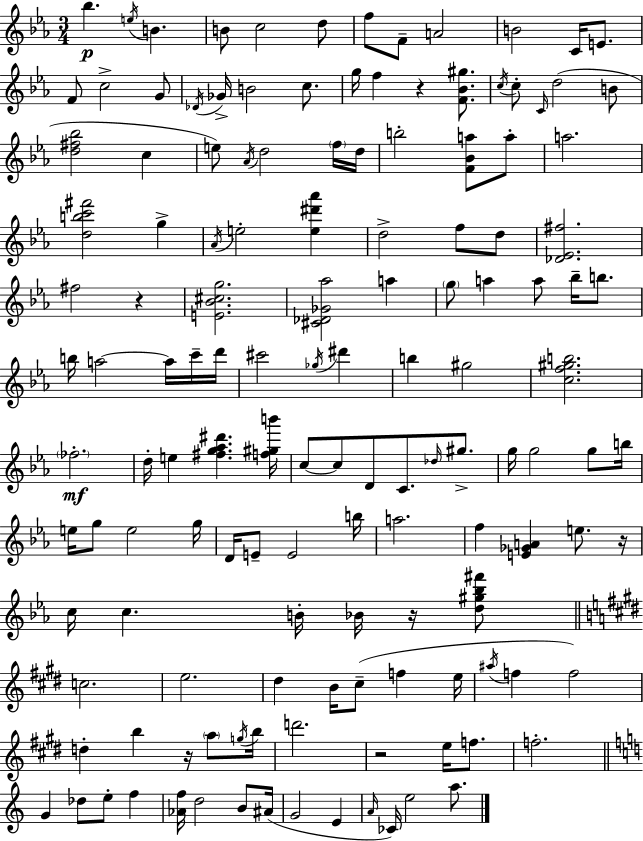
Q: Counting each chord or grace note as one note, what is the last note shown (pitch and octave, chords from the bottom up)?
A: A5